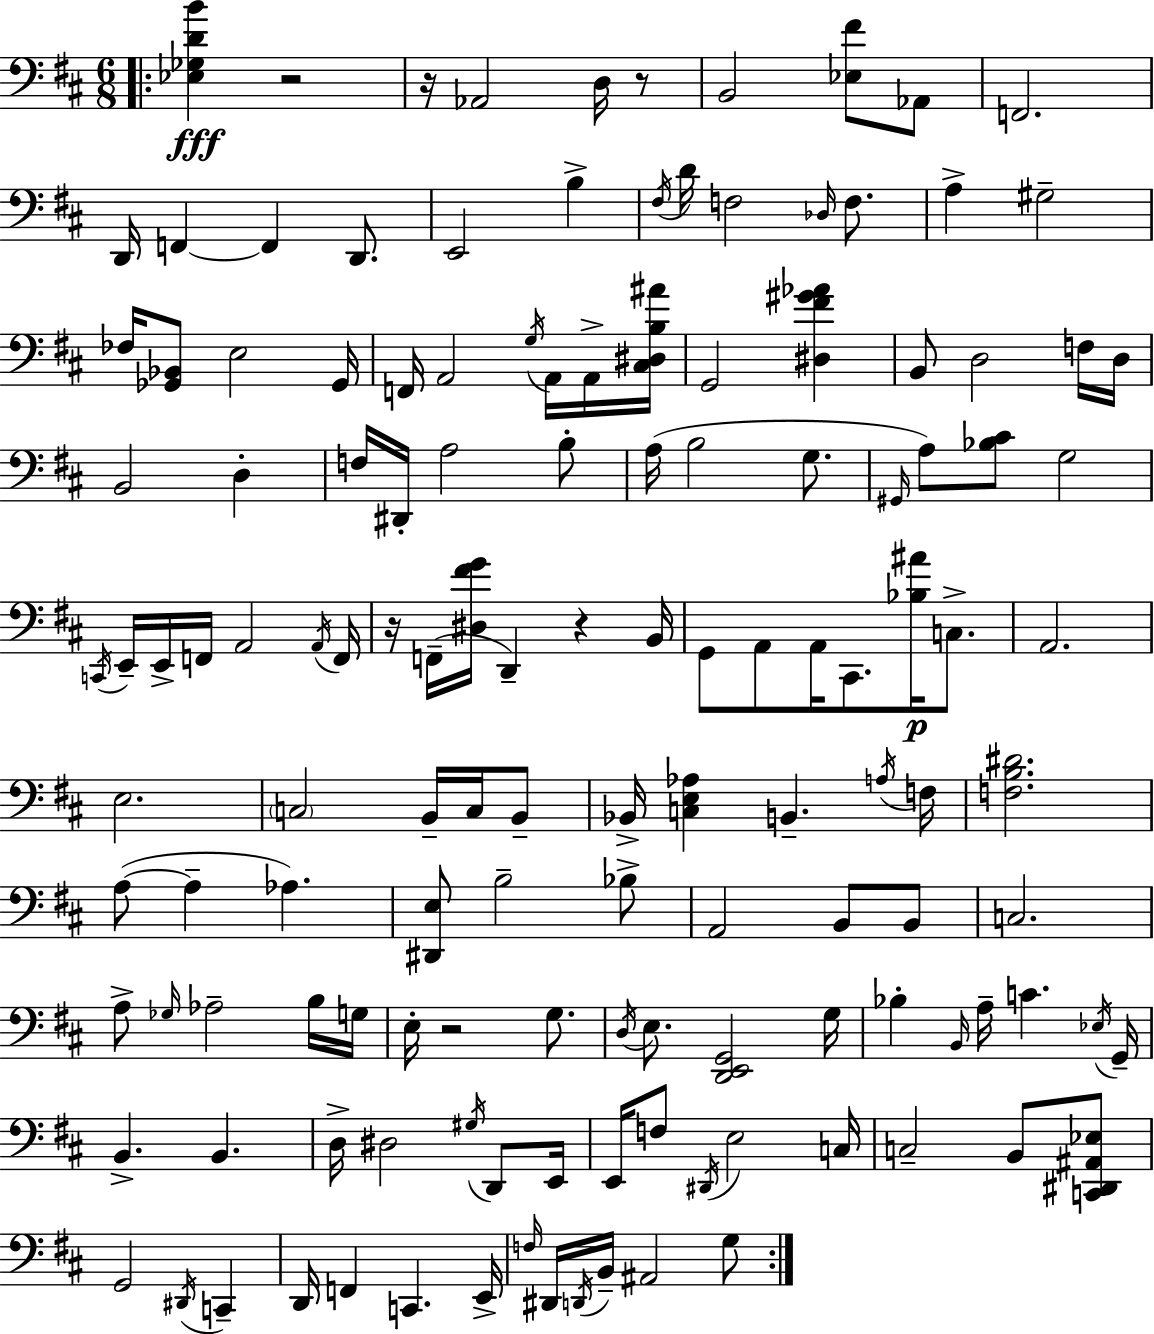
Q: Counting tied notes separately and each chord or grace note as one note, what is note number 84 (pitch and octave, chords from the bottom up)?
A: Bb3